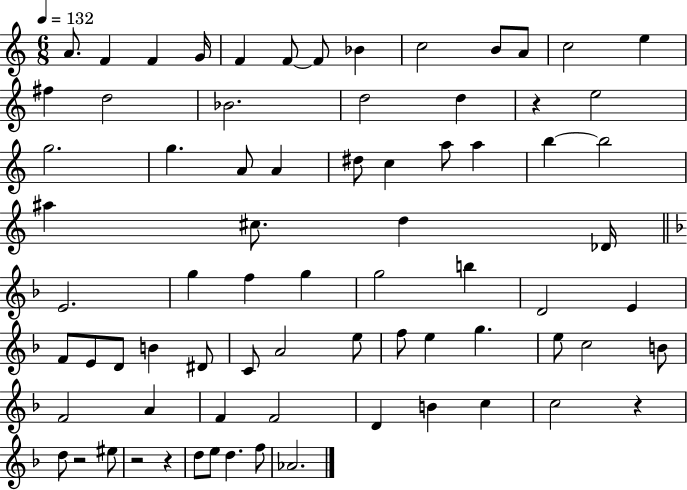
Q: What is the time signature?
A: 6/8